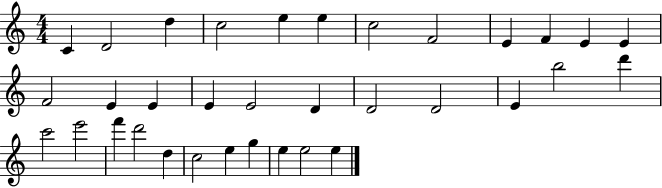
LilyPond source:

{
  \clef treble
  \numericTimeSignature
  \time 4/4
  \key c \major
  c'4 d'2 d''4 | c''2 e''4 e''4 | c''2 f'2 | e'4 f'4 e'4 e'4 | \break f'2 e'4 e'4 | e'4 e'2 d'4 | d'2 d'2 | e'4 b''2 d'''4 | \break c'''2 e'''2 | f'''4 d'''2 d''4 | c''2 e''4 g''4 | e''4 e''2 e''4 | \break \bar "|."
}